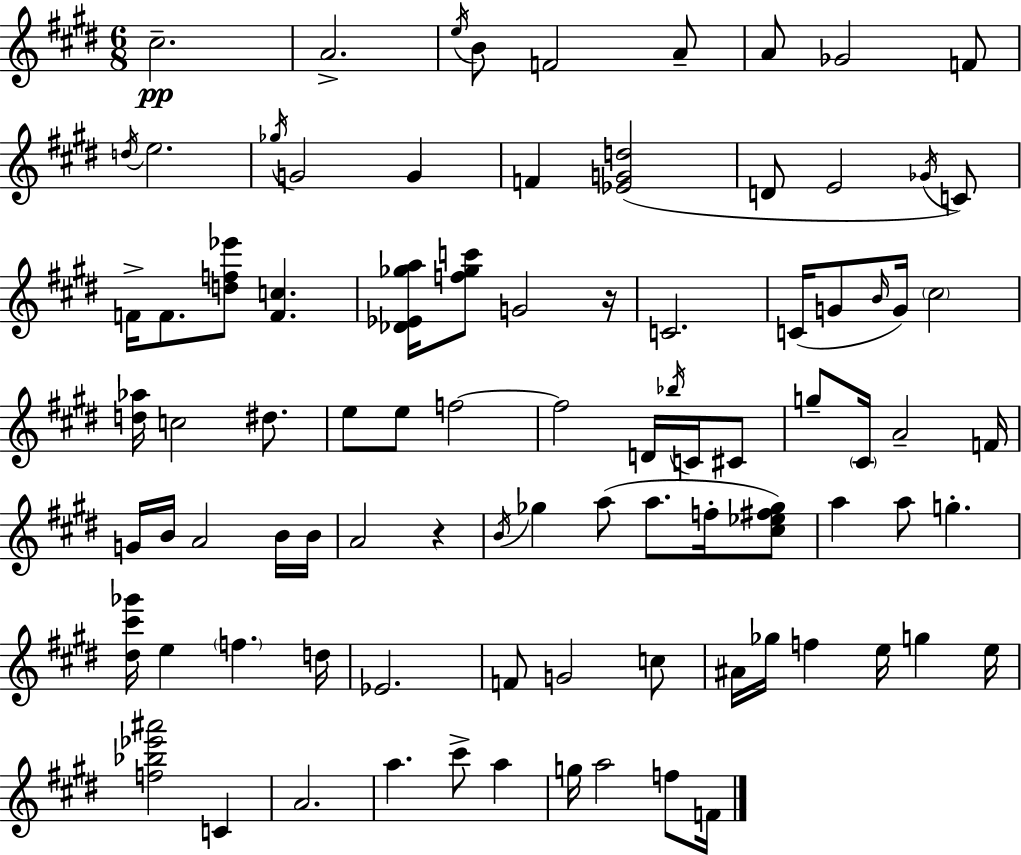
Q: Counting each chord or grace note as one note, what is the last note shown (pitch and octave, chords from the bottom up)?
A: F4